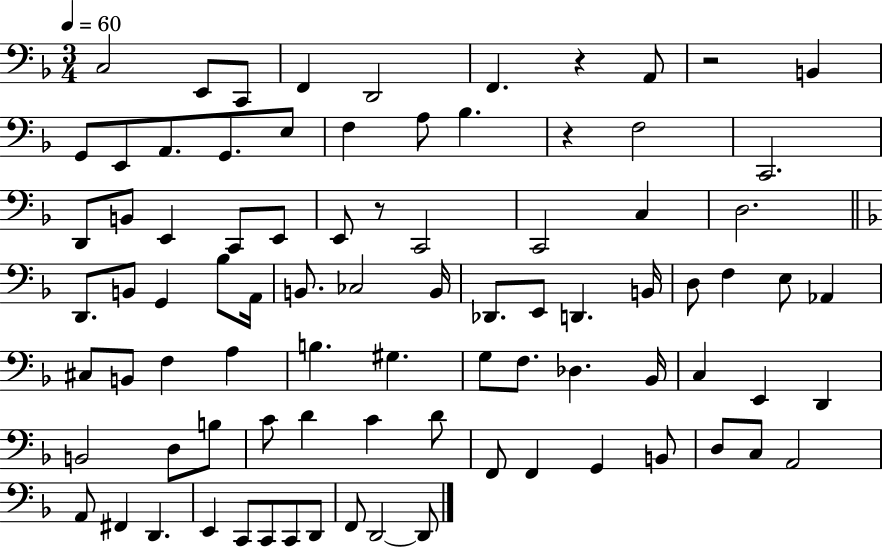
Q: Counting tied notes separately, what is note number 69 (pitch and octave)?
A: D3